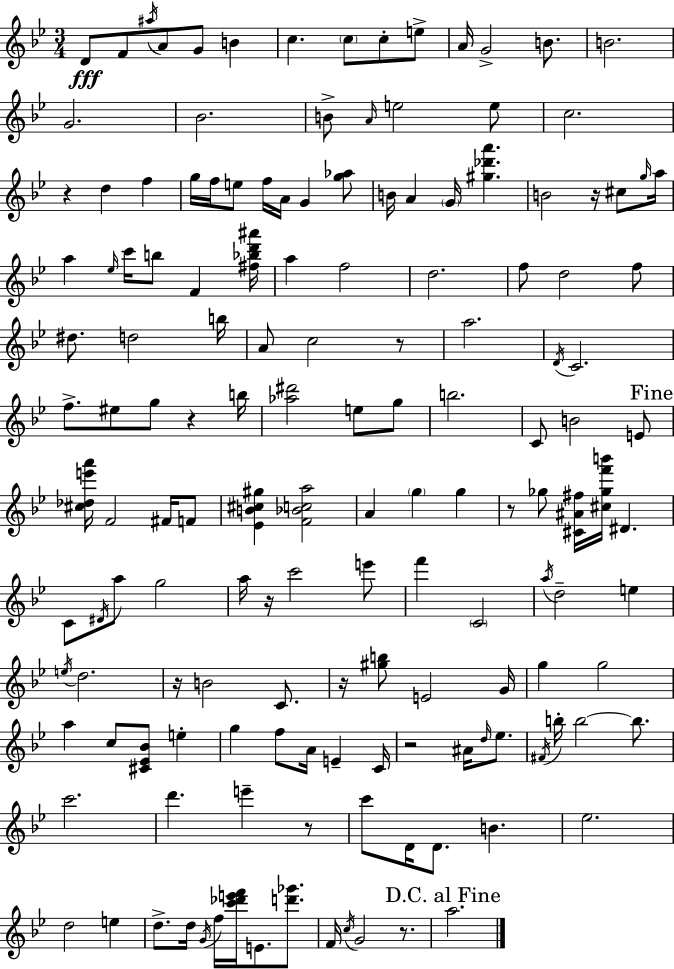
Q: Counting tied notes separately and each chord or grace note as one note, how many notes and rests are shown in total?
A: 151